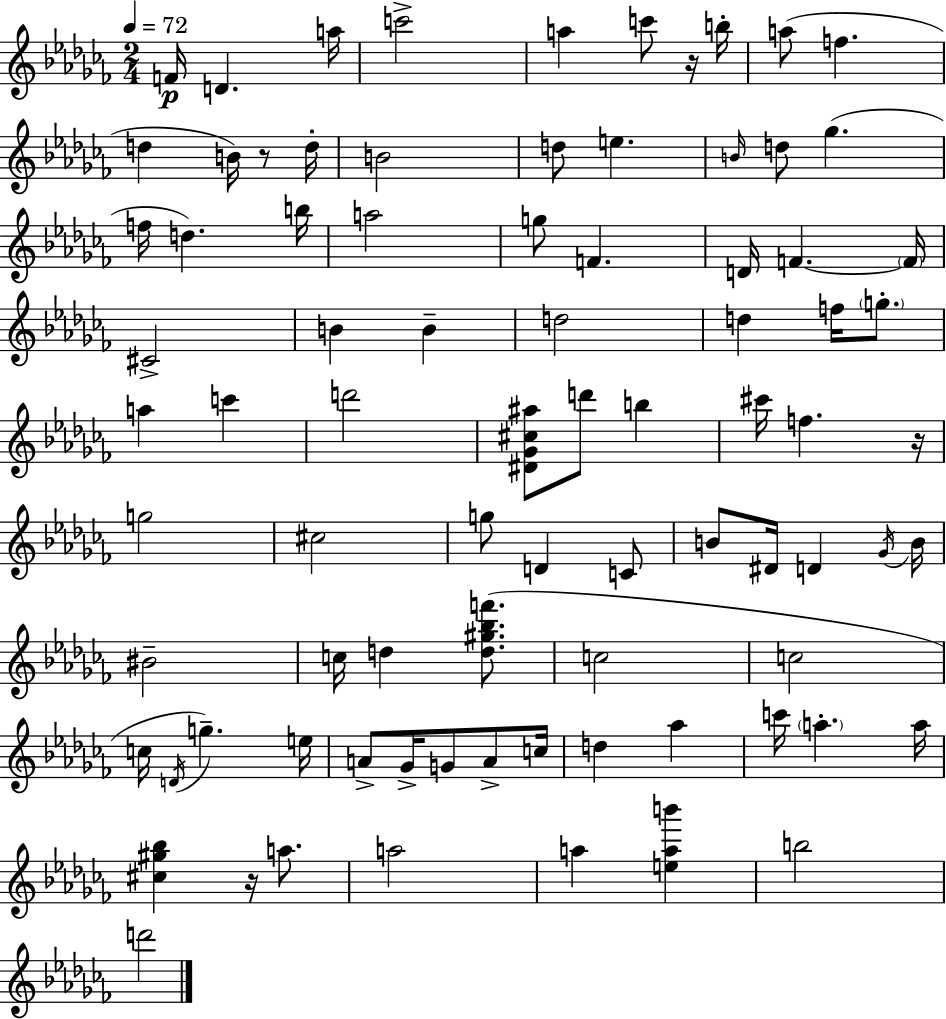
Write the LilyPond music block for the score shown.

{
  \clef treble
  \numericTimeSignature
  \time 2/4
  \key aes \minor
  \tempo 4 = 72
  f'16\p d'4. a''16 | c'''2-> | a''4 c'''8 r16 b''16-. | a''8( f''4. | \break d''4 b'16) r8 d''16-. | b'2 | d''8 e''4. | \grace { b'16 } d''8 ges''4.( | \break f''16 d''4.) b''16 | a''2 | g''8 f'4. | d'16 f'4.~ \parenthesize f'16 | \break cis'2-> | b'4 b'4-- | d''2 | d''4 f''16 \parenthesize g''8.-. | \break a''4 c'''4 | d'''2 | <dis' ges' cis'' ais''>8 d'''8 b''4 | cis'''16 f''4. r16 | \break g''2 | cis''2 | g''8 d'4 c'8 | b'8 dis'16 d'4 \acciaccatura { ges'16 } b'16 | \break bis'2-- | c''16 d''4 <d'' gis'' bes'' f'''>8.( | c''2 | c''2 | \break c''16 \acciaccatura { d'16 }) g''4.-- e''16 | a'8-> ges'16-> g'8 a'8-> c''16 | d''4 aes''4 | c'''16 \parenthesize a''4.-. a''16 | \break <cis'' gis'' bes''>4 r16 a''8. | a''2 | a''4 <e'' a'' b'''>4 | b''2 | \break d'''2 | \bar "|."
}